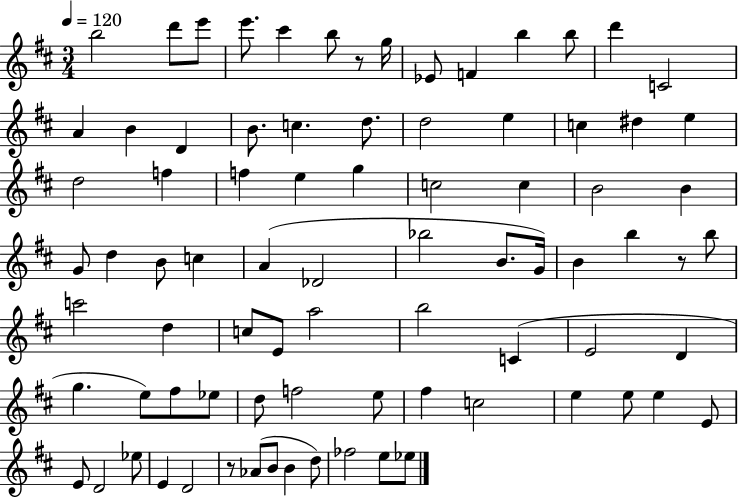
B5/h D6/e E6/e E6/e. C#6/q B5/e R/e G5/s Eb4/e F4/q B5/q B5/e D6/q C4/h A4/q B4/q D4/q B4/e. C5/q. D5/e. D5/h E5/q C5/q D#5/q E5/q D5/h F5/q F5/q E5/q G5/q C5/h C5/q B4/h B4/q G4/e D5/q B4/e C5/q A4/q Db4/h Bb5/h B4/e. G4/s B4/q B5/q R/e B5/e C6/h D5/q C5/e E4/e A5/h B5/h C4/q E4/h D4/q G5/q. E5/e F#5/e Eb5/e D5/e F5/h E5/e F#5/q C5/h E5/q E5/e E5/q E4/e E4/e D4/h Eb5/e E4/q D4/h R/e Ab4/e B4/e B4/q D5/e Fb5/h E5/e Eb5/e